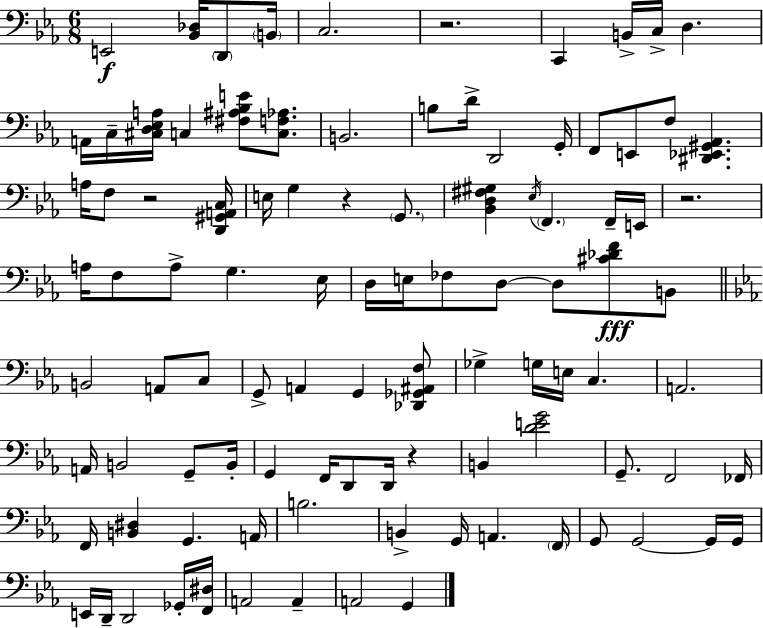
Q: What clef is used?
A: bass